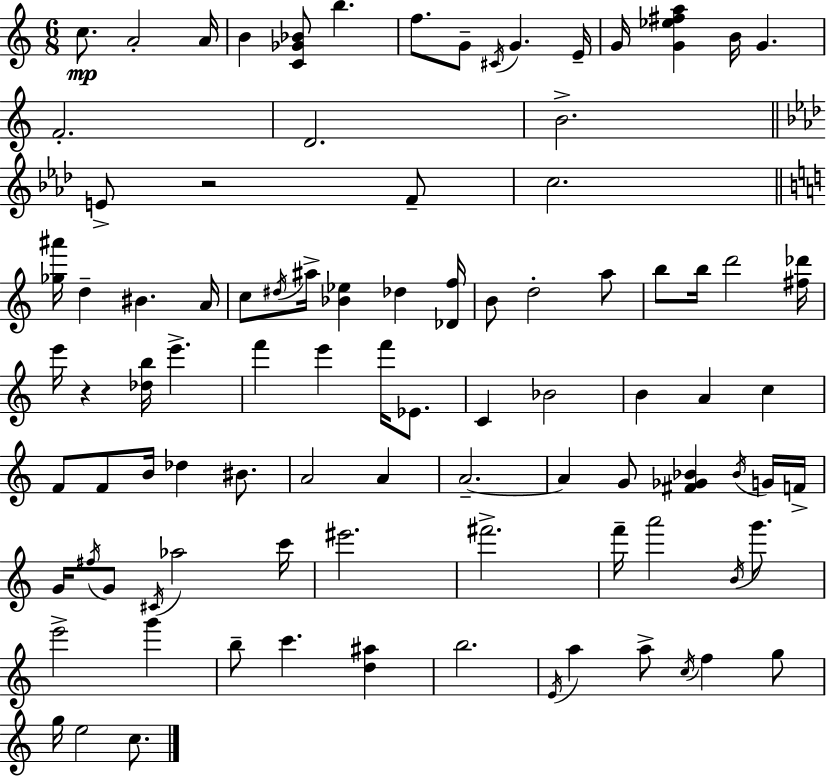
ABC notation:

X:1
T:
M:6/8
L:1/8
K:Am
!mp!c3/2 .A4 A/2 | B2 [C_G_B] =b3 | f3/2 !tenuto!G {/^C/2} G3 !tenuto!E/2 | G/2 [G_e^fa]2 B/2 G3 |
.F6 | D6 | !accent!B6 ||
K:Fm
!accent!=E z4 !tenuto!F | c6 ||
K:C
[_g^a']/2 !tenuto!d2 ^B3 =A/2 | c {/^d/2} !accent!^a/2 [_B_e]2 _d2 [_Df]/2 | B .d4 a | b b/2 d'4 [^f_d']/2 |
e'/2 z2 [_db]/2 !accent!e'3 | f'2 e'2 f'/2 _E3/2 | C2 _B4 | B2 A2 c2 |
F F B/2 _d2 ^B3/2 | A4 A2 | !tenuto!A6- | A2 G [^F_G_B]2 {/_B/2} =G/2 !accent!=F/2 |
G/2 {/^f/2} G {/^C/2} _a4 =c'/2 | ^e'6 | !accent!^f'6 | !tenuto!f'/2 a'4 {/B/2} g'3/2 |
!accent!e'4 g'2 | !tenuto!b c'3 [d^a]2 | b6 | {/E/2} a2 !accent!a {/c/2} f2 g |
g/2 e4 c3/2 |]